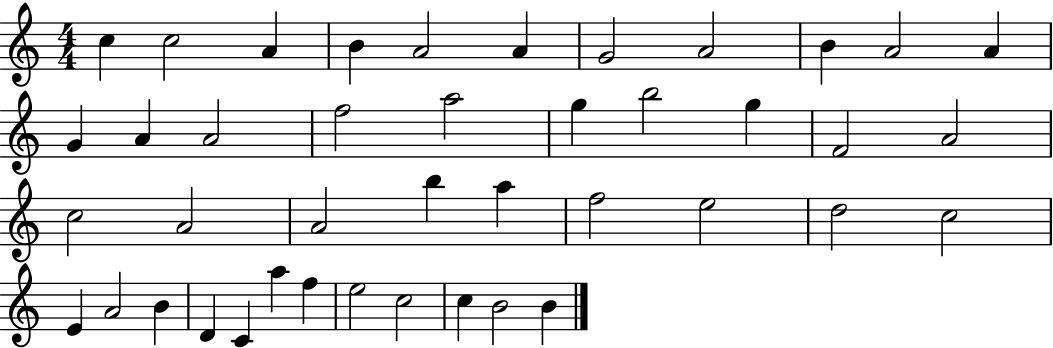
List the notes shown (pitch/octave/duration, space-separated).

C5/q C5/h A4/q B4/q A4/h A4/q G4/h A4/h B4/q A4/h A4/q G4/q A4/q A4/h F5/h A5/h G5/q B5/h G5/q F4/h A4/h C5/h A4/h A4/h B5/q A5/q F5/h E5/h D5/h C5/h E4/q A4/h B4/q D4/q C4/q A5/q F5/q E5/h C5/h C5/q B4/h B4/q